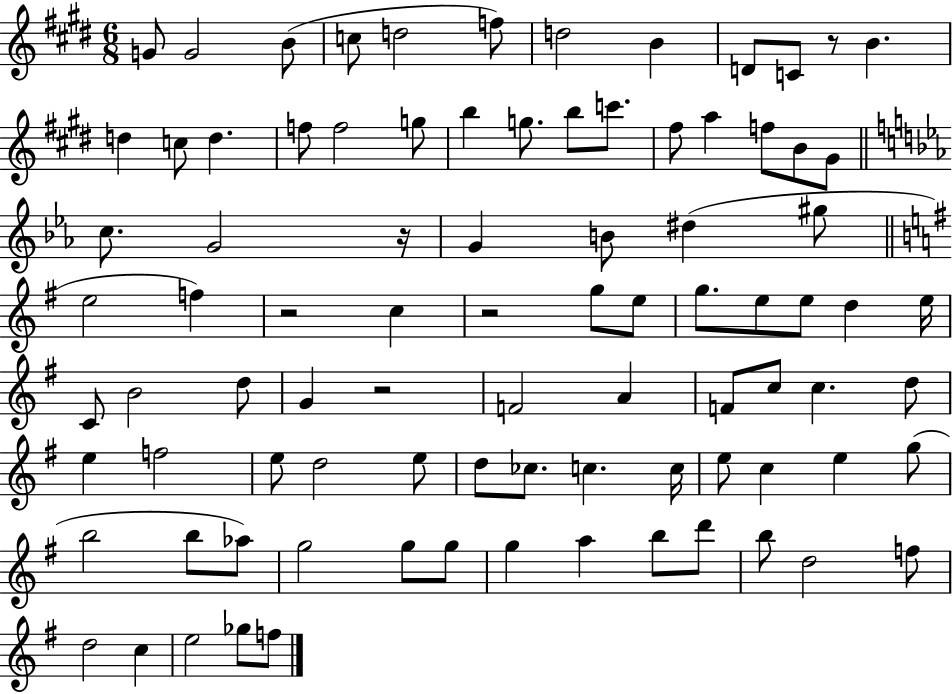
X:1
T:
M:6/8
L:1/8
K:E
=G =G4 (B | =c =d4 =f) | =d4 B2 | =D =C z B3 |
=d2 =c =d3 | =f =f4 =g | b2 =g3/2 b =c'3/2 | f a2 =f B G ||
K:Eb
c3/2 G4 z/2 | G2 =B (^d2 ^g ||
K:G
e4 =f2) | z4 c2 | z4 g e | g3/2 e e d2 e/2 |
C B4 d | G2 z4 | =F4 A2 | =F c c3 d |
e2 =f4 | e d4 e | d _c3/2 =c3 =c/2 | e c2 e2 (g |
b4 b _a) | g4 g g | g2 a2 b d' | b d4 =f |
d4 c2 | e4 _g =f |]